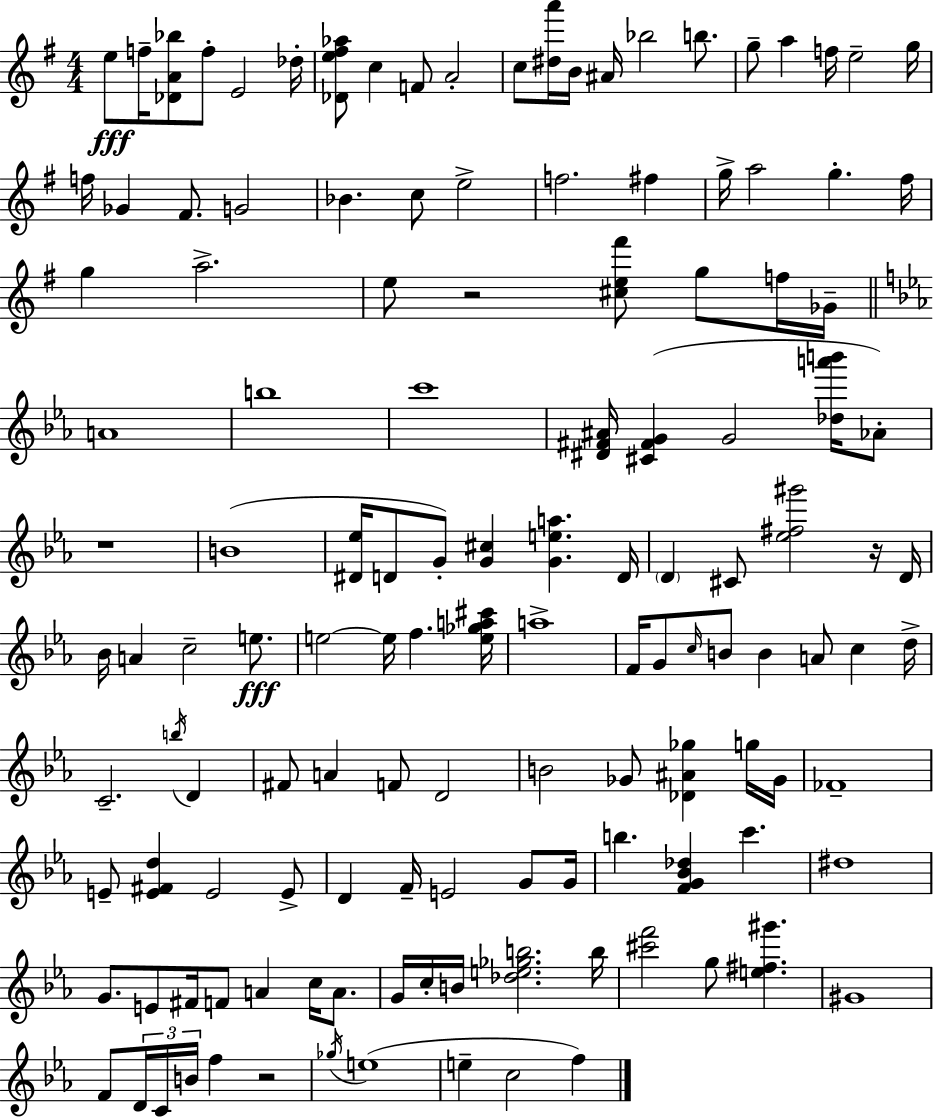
E5/e F5/s [Db4,A4,Bb5]/e F5/e E4/h Db5/s [Db4,E5,F#5,Ab5]/e C5/q F4/e A4/h C5/e [D#5,A6]/s B4/s A#4/s Bb5/h B5/e. G5/e A5/q F5/s E5/h G5/s F5/s Gb4/q F#4/e. G4/h Bb4/q. C5/e E5/h F5/h. F#5/q G5/s A5/h G5/q. F#5/s G5/q A5/h. E5/e R/h [C#5,E5,F#6]/e G5/e F5/s Gb4/s A4/w B5/w C6/w [D#4,F#4,A#4]/s [C#4,F#4,G4]/q G4/h [Db5,A6,B6]/s Ab4/e R/w B4/w [D#4,Eb5]/s D4/e G4/e [G4,C#5]/q [G4,E5,A5]/q. D4/s D4/q C#4/e [Eb5,F#5,G#6]/h R/s D4/s Bb4/s A4/q C5/h E5/e. E5/h E5/s F5/q. [E5,Gb5,A5,C#6]/s A5/w F4/s G4/e {C5/s} B4/e B4/q A4/e C5/q D5/s C4/h. {B5/s} D4/q F#4/e A4/q F4/e D4/h B4/h Gb4/e [Db4,A#4,Gb5]/q G5/s Gb4/s Fb4/w E4/e [E4,F#4,D5]/q E4/h E4/e D4/q F4/s E4/h G4/e G4/s B5/q. [F4,G4,Bb4,Db5]/q C6/q. D#5/w G4/e. E4/e F#4/s F4/e A4/q C5/s A4/e. G4/s C5/s B4/s [Db5,E5,Gb5,B5]/h. B5/s [C#6,F6]/h G5/e [E5,F#5,G#6]/q. G#4/w F4/e 3(D4/s C4/s B4/s) F5/q R/h {Gb5/s} E5/w E5/q C5/h F5/q